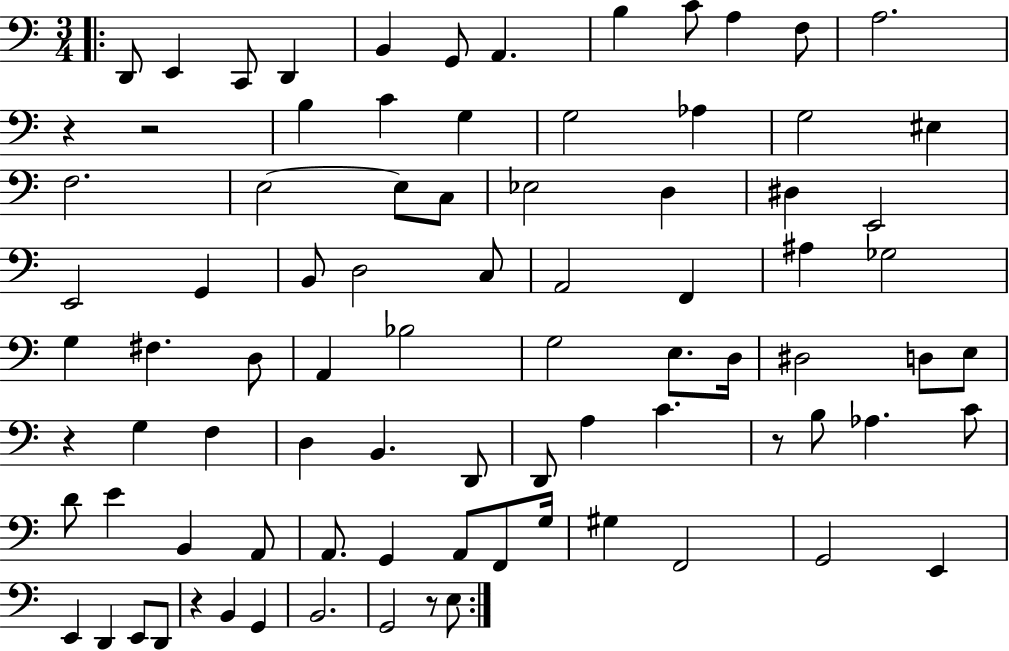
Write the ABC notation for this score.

X:1
T:
M:3/4
L:1/8
K:C clef=bass
|: D,, E,,2 C,, D,,2 | B,,2 G,, A,,3 | B,2 C A,2 F, | A,6 |
z2 z4 | B,2 C2 G,2 | G,4 _A,2 | G,4 ^E,2 |
F,6 | E,4- E, C, | _E,4 D,2 | ^D,2 E,,4 |
E,,4 G,,2 | B,, D,4 C, | A,,4 F,,2 | ^A,2 _G,4 |
G,2 ^F,3 D, | A,,2 _B,4 | G,4 E,3/2 D,/2 | ^D,4 =D, E, |
z2 G,2 F,2 | D,2 B,,3 D,, | D,, A,2 C3 | z B, _A,3 C |
D E2 B,,2 A,, | A,,3/2 G,,2 A,, F,, G,/2 | ^G,2 F,,4 | G,,4 E,,2 |
E,,2 D,,2 E,, D,, | z2 B,,2 G,,2 | B,,6 | G,,4 z E, :|